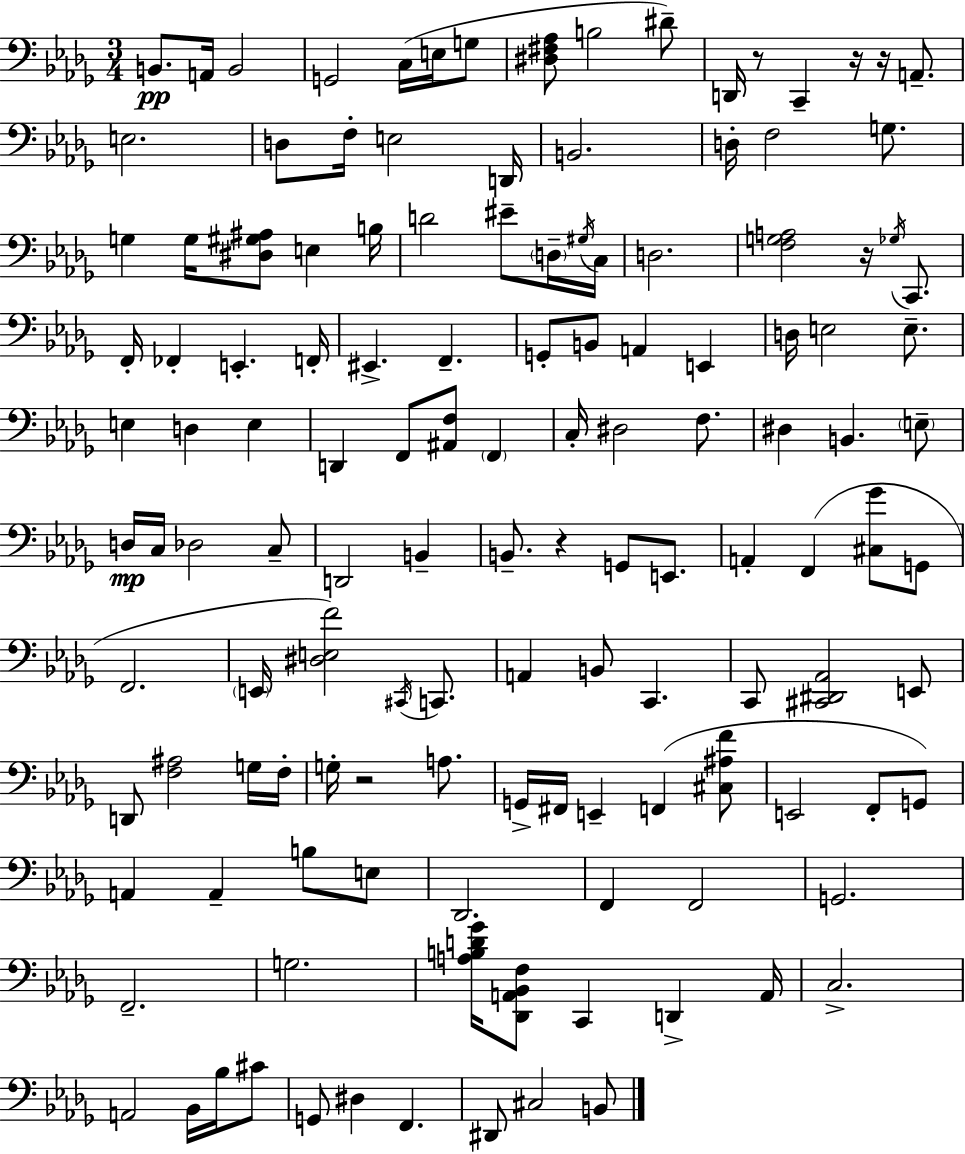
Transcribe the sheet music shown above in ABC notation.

X:1
T:
M:3/4
L:1/8
K:Bbm clef=bass
!pp!=B,,3/2 =A,,/2 =B,,4 | =G,,4 (C,/2 =E,/2 =G, | [^D,^F,A,] =B,4 !tenuto!^D) | =D,,/2 z !tenuto!C,,2 z/2 z/2 !tenuto!=A,,3/2 |
=E,6 | =D, .F,/2 =E,4 =D,,/2 | =B,,6 | .=D,/2 F,4 =G,3/2 |
=G,2 =G,/2 [^D,^G,^A,] =E,2 =B,/2 | =D4 !tenuto!^E !tenuto!=D,/2 {/^G,/2} C,/2 | =D,6 | [F,=G,=A,]4 z/2 {/_G,/2} C,,3/2 |
.F,,/2 ._F,,2 .=E,,3 .=F,,/2 | !accent!^E,,3 !tenuto!F,,3 | .=G,, =B,, =A,,2 =E,,2 | =D,/2 =E,4 !tenuto!=E,3/2 |
=E,2 =D,2 =E,2 | =D,,2 F,, [^A,,F,] F,,2 | .C,/2 ^D,4 F,3/2 | ^D,2 =B,,3 !tenuto!=E, |
!mp!=D,/2 C,/2 _D,4 !tenuto!C, | =D,,4 !tenuto!=B,,2 | !tenuto!=B,,3/2 z2 =G,, =E,,3/2 | .=A,,2 (F,,2 [^C,G] =G,, |
F,,6 | =E,,/2 [^D,=E,F]4) {/^C,,/2} =C,,3/2 | =A,,2 =B,, C,,3 | C,, [^C,,^D,,A,,]4 =E,, |
=D,, [F,^A,]4 =G,/2 .F,/2 | .=G,/2 z4 =A,3/2 | !accent!=G,,/2 ^F,,/2 !tenuto!=E,,2 (=F,,2 [^C,^A,=F] | =E,,4 .F,, =G,,) |
=A,,2 !tenuto!=A,,2 =B, =E, | D,,6 | F,,2 F,,4 | =G,,6 |
!tenuto!F,,6 | =G,6 | [=A,=B,=DG]/2 [_D,,=A,,_B,,F,] C,,2 !accent!=D,,2 =A,,/2 | !accent!C,6 |
=A,,4 B,,/2 B,/2 ^C | =G,, ^D,2 F,,3 | ^D,, ^C,4 =B,, |]